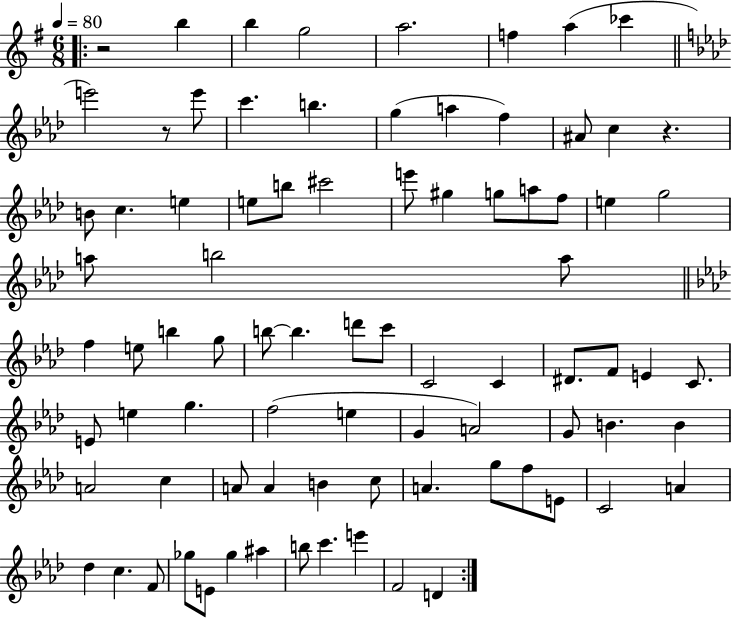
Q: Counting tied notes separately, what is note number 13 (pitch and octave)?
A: A5